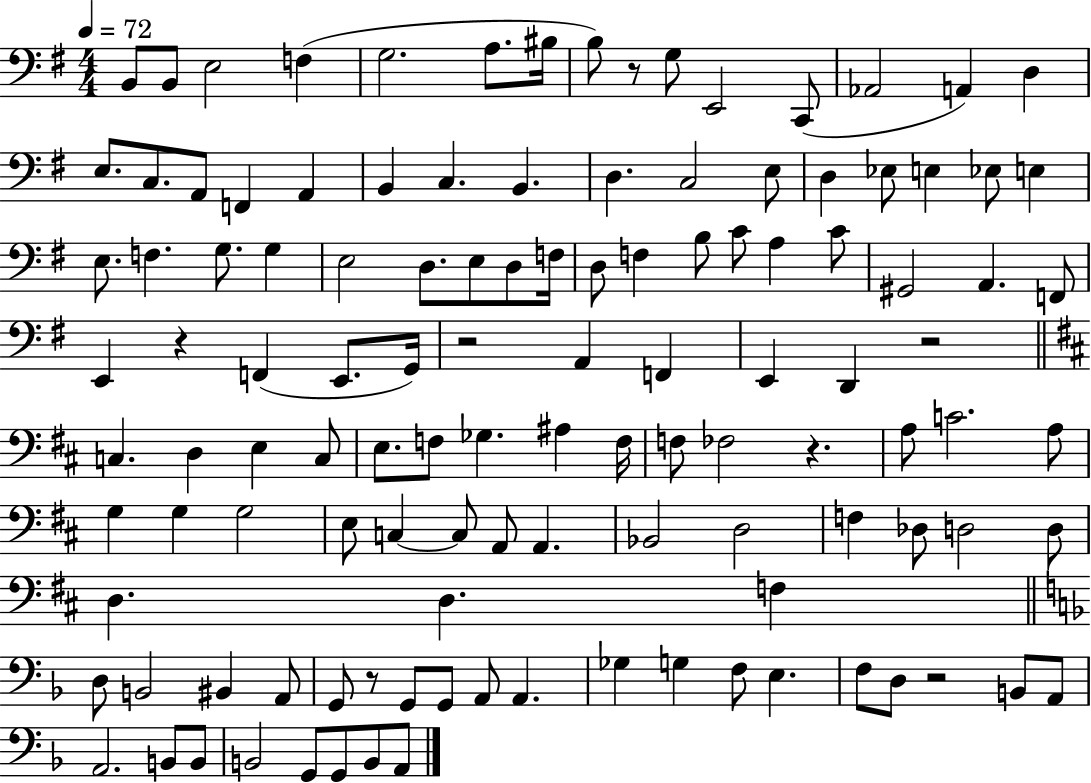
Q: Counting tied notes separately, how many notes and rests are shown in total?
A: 119